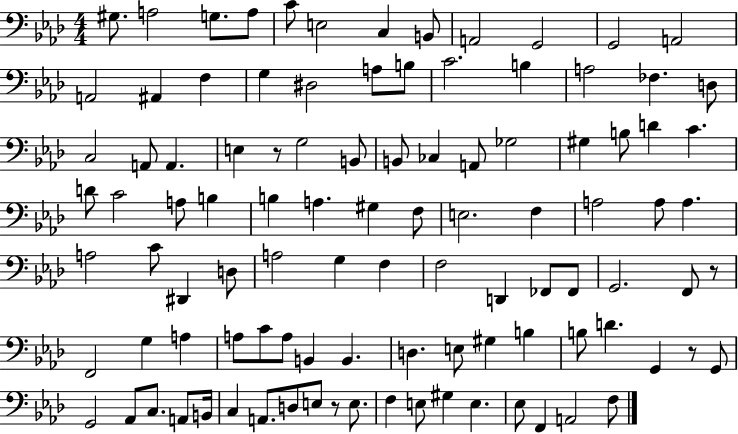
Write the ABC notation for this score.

X:1
T:
M:4/4
L:1/8
K:Ab clef=bass
^G,3/2 =A,4 =G,3/2 =A, | C =E,4 C,2 =B,, | =A,,4 G,,4 | G,,4 =A,,4 |
=A,,4 ^A,,2 F,2 | G,2 ^D,4 =A, =B, | C6 =B,2 | =A,4 _F,3 =D, |
C,4 =A,, =A,,3 | =E,2 z G,4 =B,, | =B,, _C,2 =A,, _G,4 | ^G,2 =B, =D2 C3 |
=D C4 =A, =B,2 | =B,2 =A,3 ^G,2 F, | =E,6 F,2 | =A,4 =A, =A,3 |
=A,4 C ^D,,2 =D, | =A,4 G,2 F,2 | F,4 =D,,2 _F,, _F,, | G,,6 F,, z |
F,,4 G,2 =A,2 | =A, C =A, =B,,2 =B,,3 | =D,3 =E, ^G,2 =B,2 | =B, =D3 G,,2 z G,, |
G,,4 A,, C,3/2 =A,, =B,,/2 | C,2 =A,,3/2 =D, =E, z =E,3/2 | F,2 =E, ^G,2 =E,3 | E, F,,2 =A,,4 F, |]